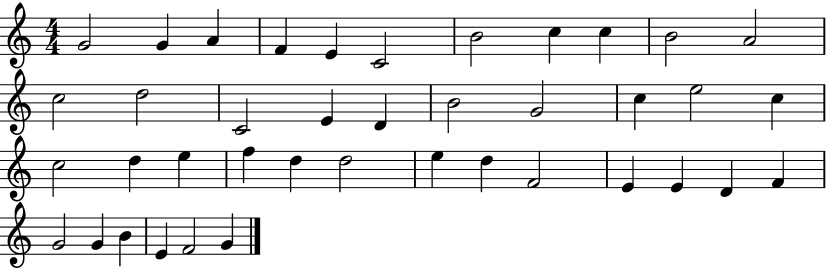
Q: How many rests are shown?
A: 0